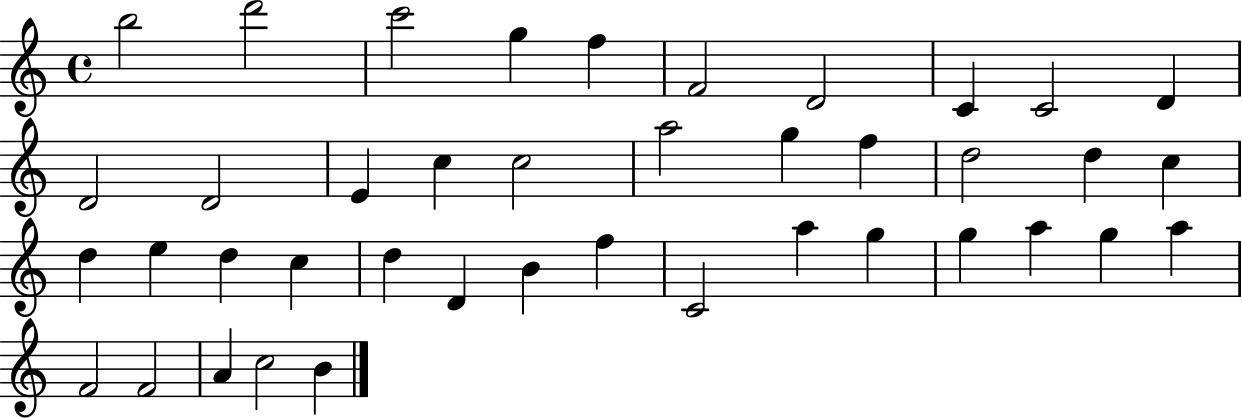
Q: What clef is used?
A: treble